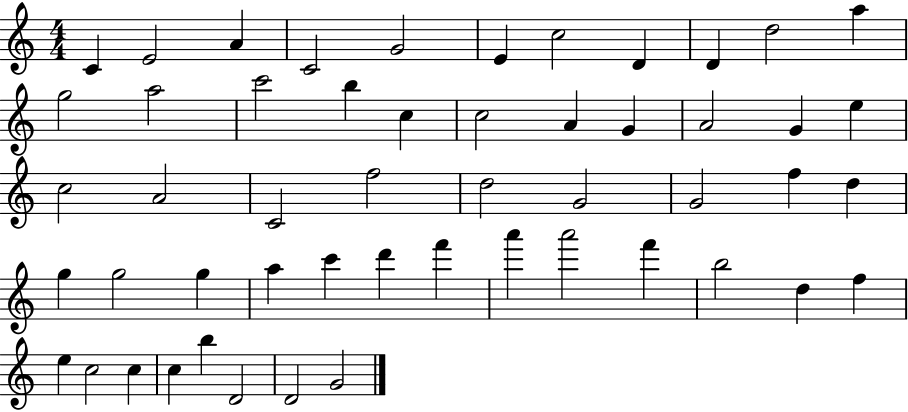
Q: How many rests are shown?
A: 0